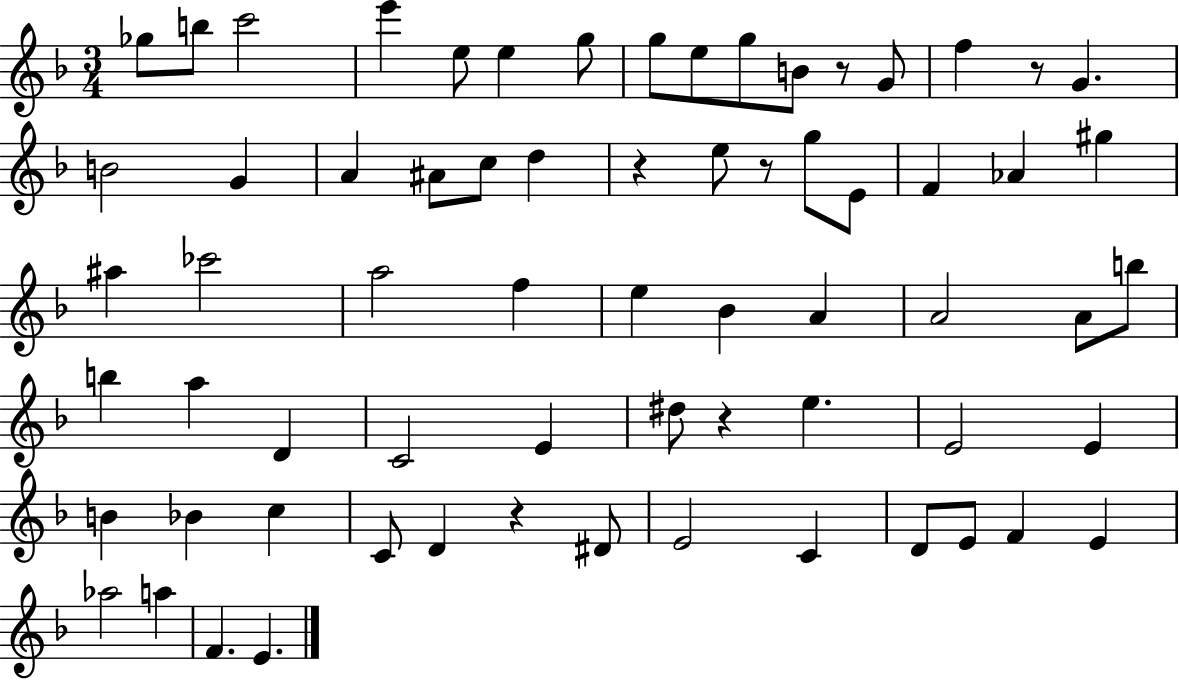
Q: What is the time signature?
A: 3/4